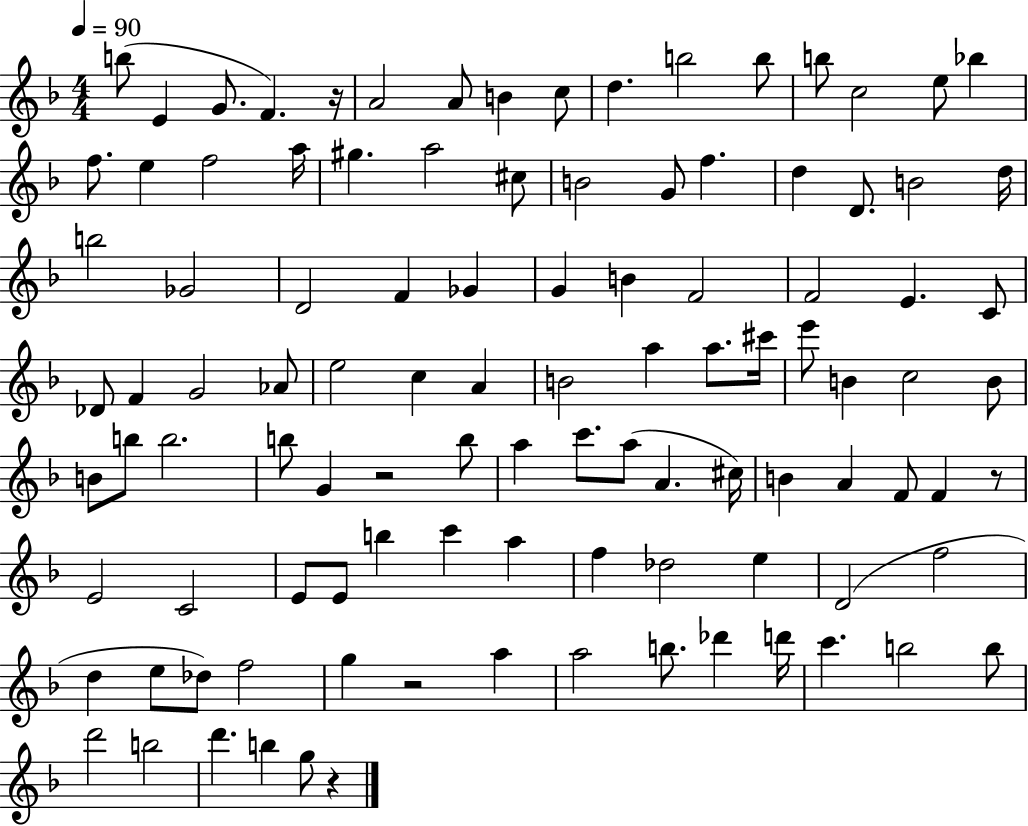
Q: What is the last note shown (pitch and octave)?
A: G5